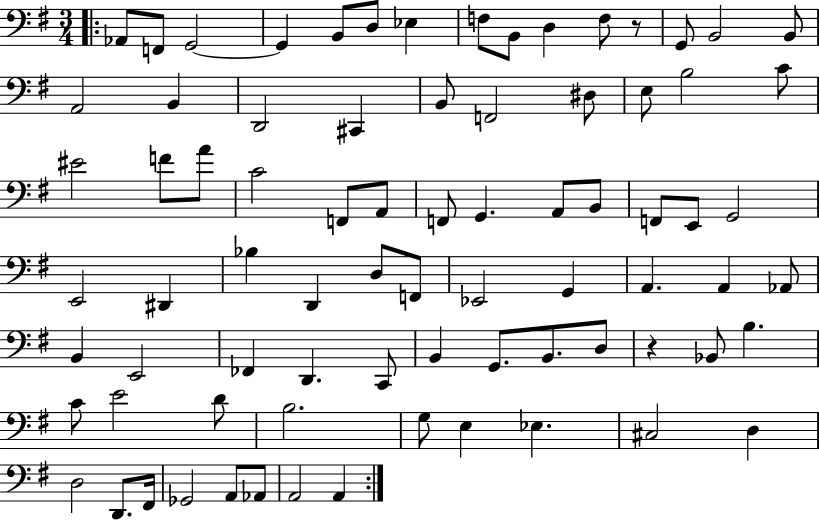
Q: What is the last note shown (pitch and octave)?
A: A2